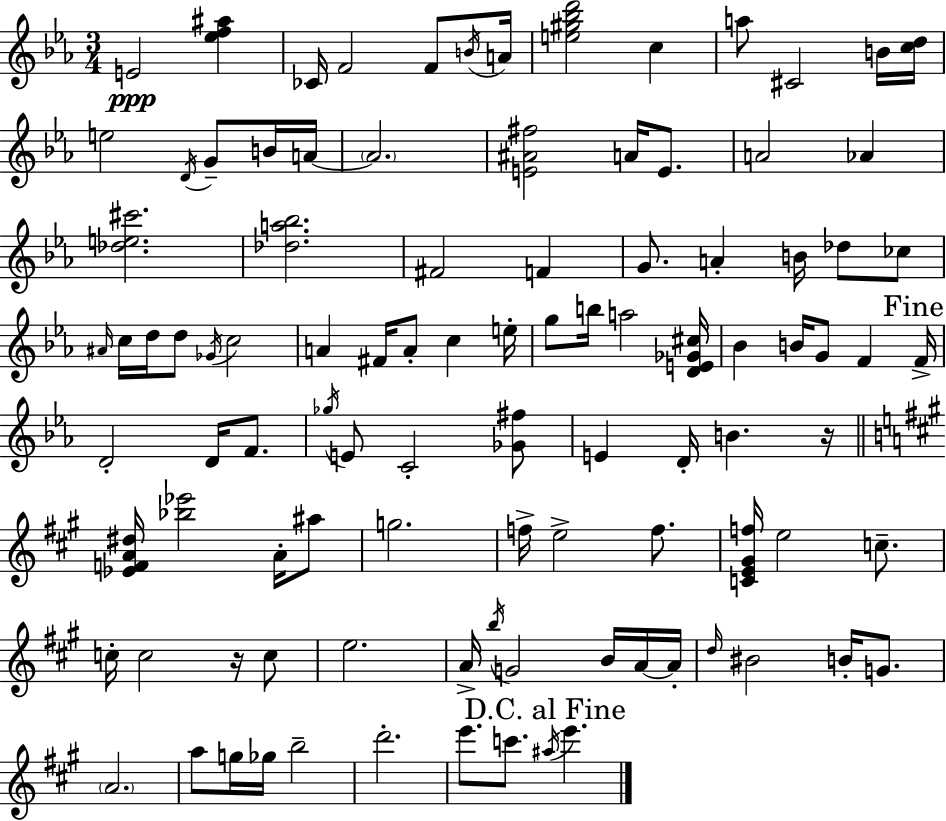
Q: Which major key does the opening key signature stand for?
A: Eb major